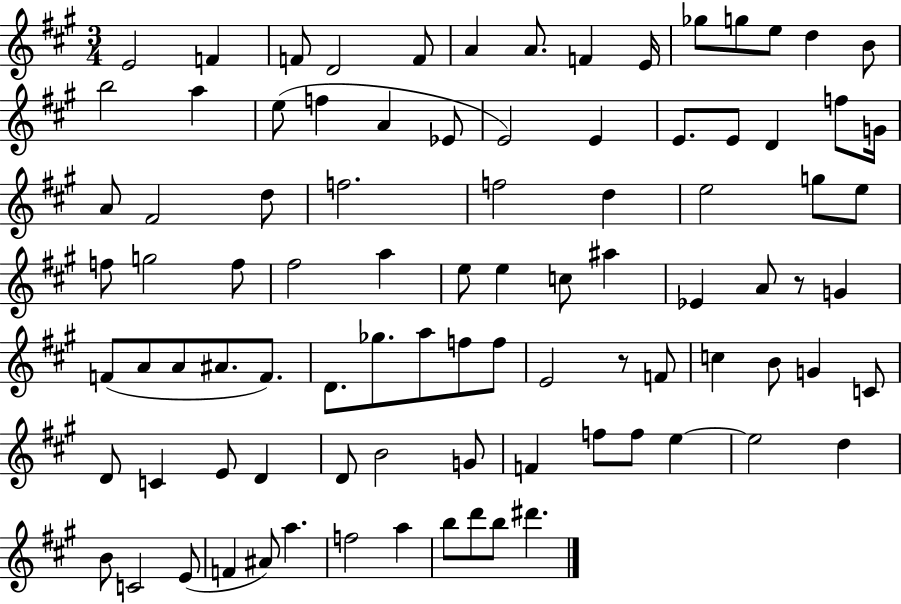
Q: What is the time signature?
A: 3/4